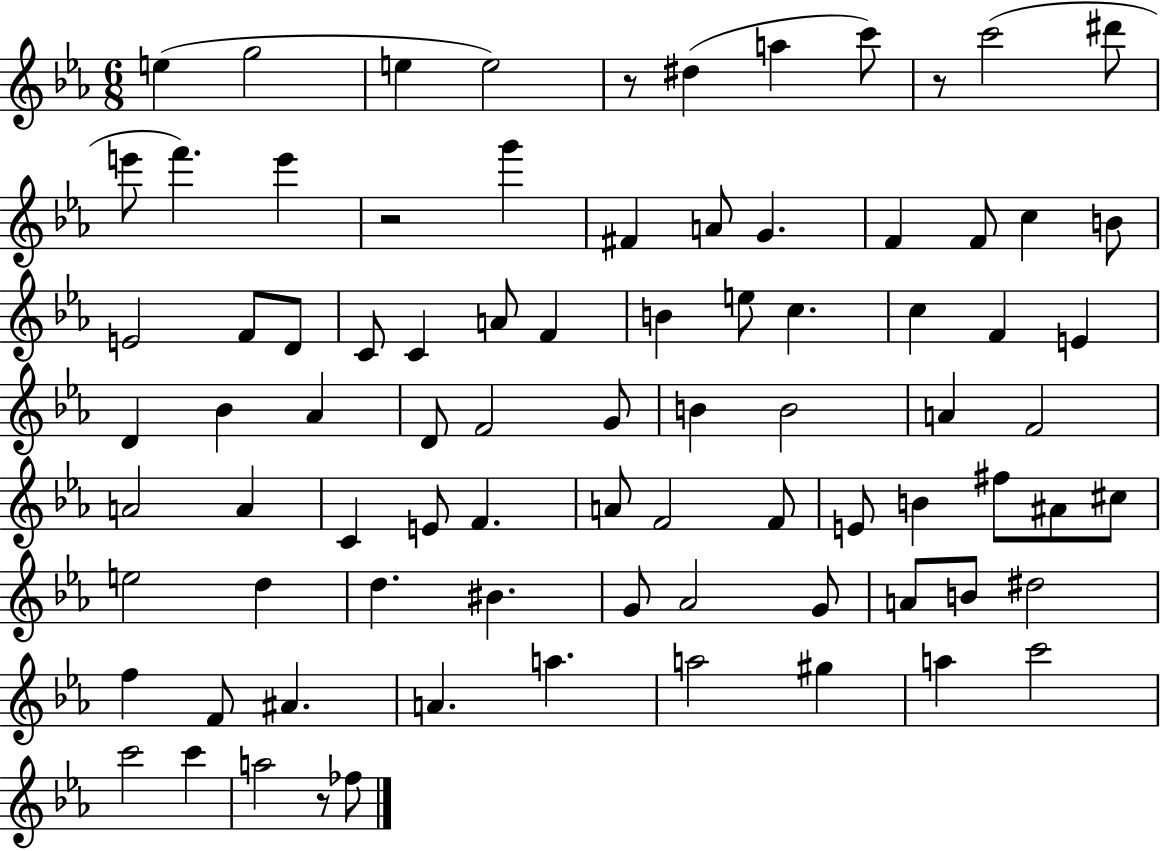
E5/q G5/h E5/q E5/h R/e D#5/q A5/q C6/e R/e C6/h D#6/e E6/e F6/q. E6/q R/h G6/q F#4/q A4/e G4/q. F4/q F4/e C5/q B4/e E4/h F4/e D4/e C4/e C4/q A4/e F4/q B4/q E5/e C5/q. C5/q F4/q E4/q D4/q Bb4/q Ab4/q D4/e F4/h G4/e B4/q B4/h A4/q F4/h A4/h A4/q C4/q E4/e F4/q. A4/e F4/h F4/e E4/e B4/q F#5/e A#4/e C#5/e E5/h D5/q D5/q. B#4/q. G4/e Ab4/h G4/e A4/e B4/e D#5/h F5/q F4/e A#4/q. A4/q. A5/q. A5/h G#5/q A5/q C6/h C6/h C6/q A5/h R/e Fb5/e